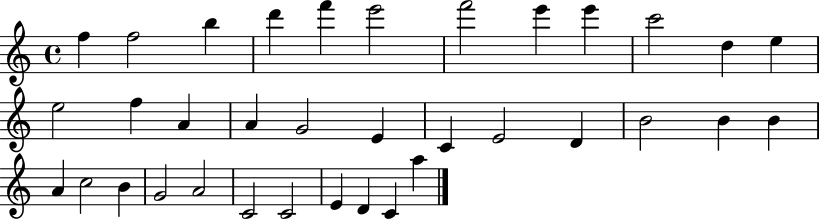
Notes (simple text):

F5/q F5/h B5/q D6/q F6/q E6/h F6/h E6/q E6/q C6/h D5/q E5/q E5/h F5/q A4/q A4/q G4/h E4/q C4/q E4/h D4/q B4/h B4/q B4/q A4/q C5/h B4/q G4/h A4/h C4/h C4/h E4/q D4/q C4/q A5/q